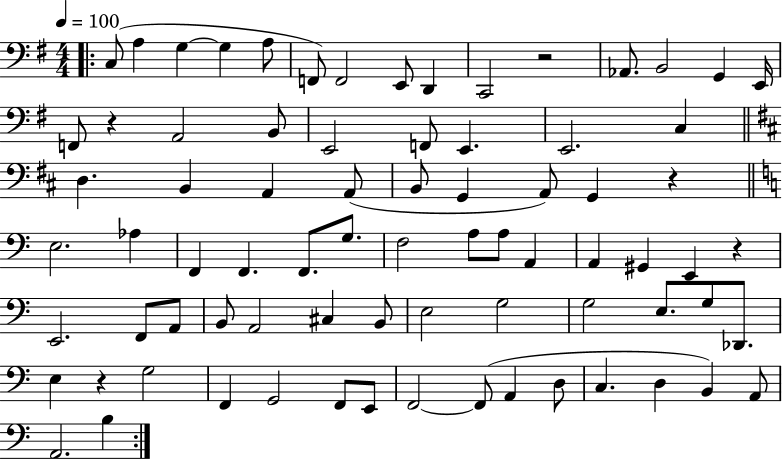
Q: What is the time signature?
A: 4/4